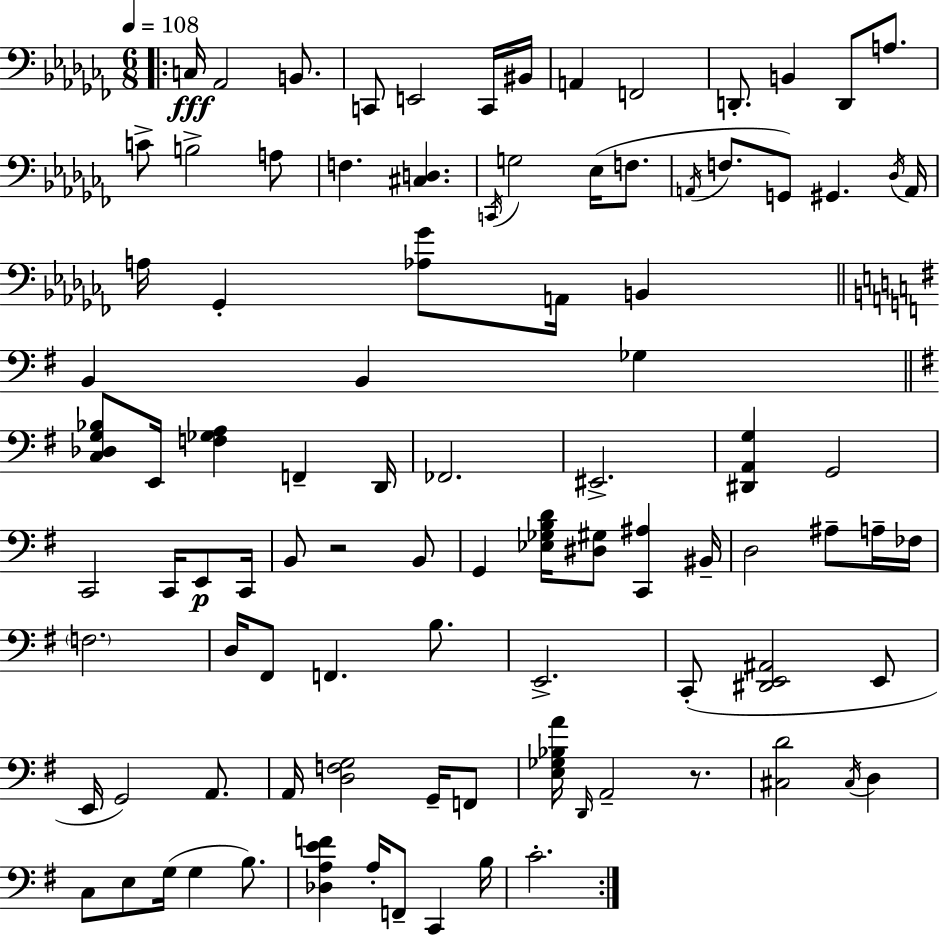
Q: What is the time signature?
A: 6/8